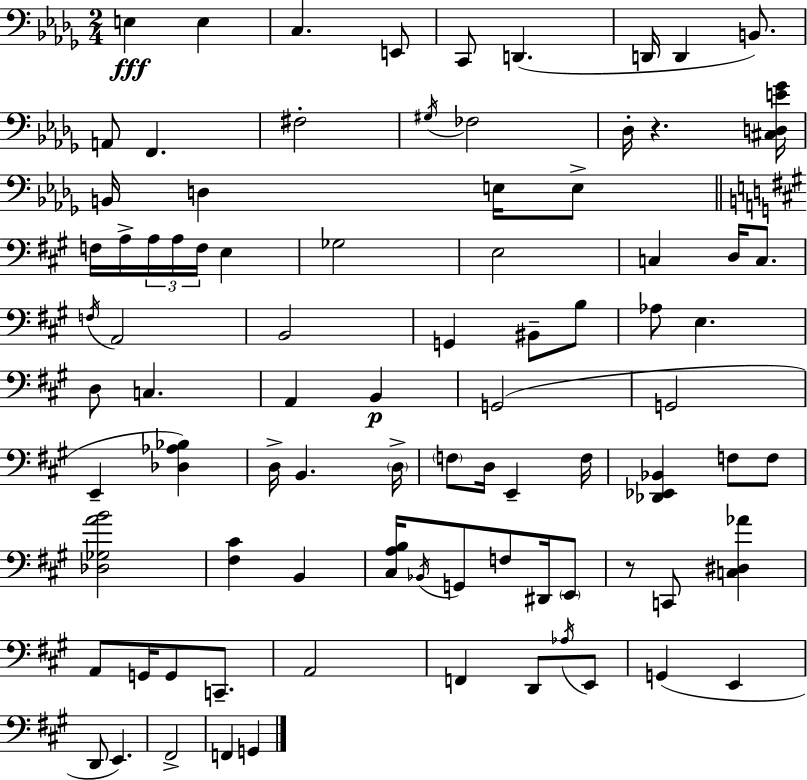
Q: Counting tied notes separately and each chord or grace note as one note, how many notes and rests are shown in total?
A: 86